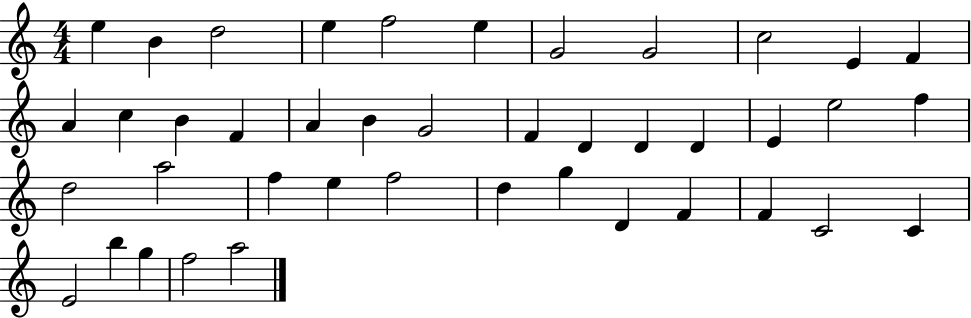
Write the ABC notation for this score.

X:1
T:
M:4/4
L:1/8
K:C
e2 B2 d4 | e2 f4 e2 | G4 G4 | c4 E2 F2 |
A2 c2 B2 F2 | A2 B2 G4 | F2 D2 D2 D2 | E2 e4 f2 |
d4 a4 | f2 e2 f4 | d2 g2 D2 F2 | F2 C4 C2 |
E4 b2 g2 | f4 a4 |]